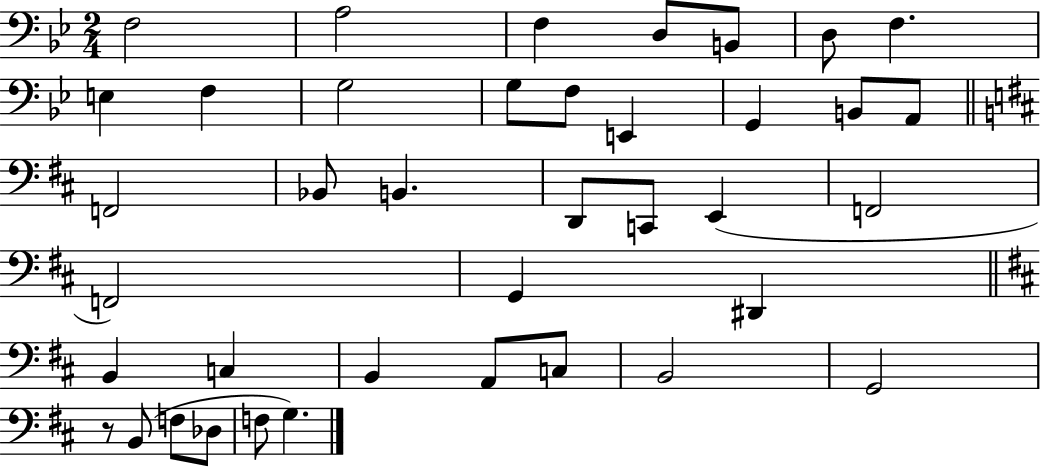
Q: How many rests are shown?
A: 1